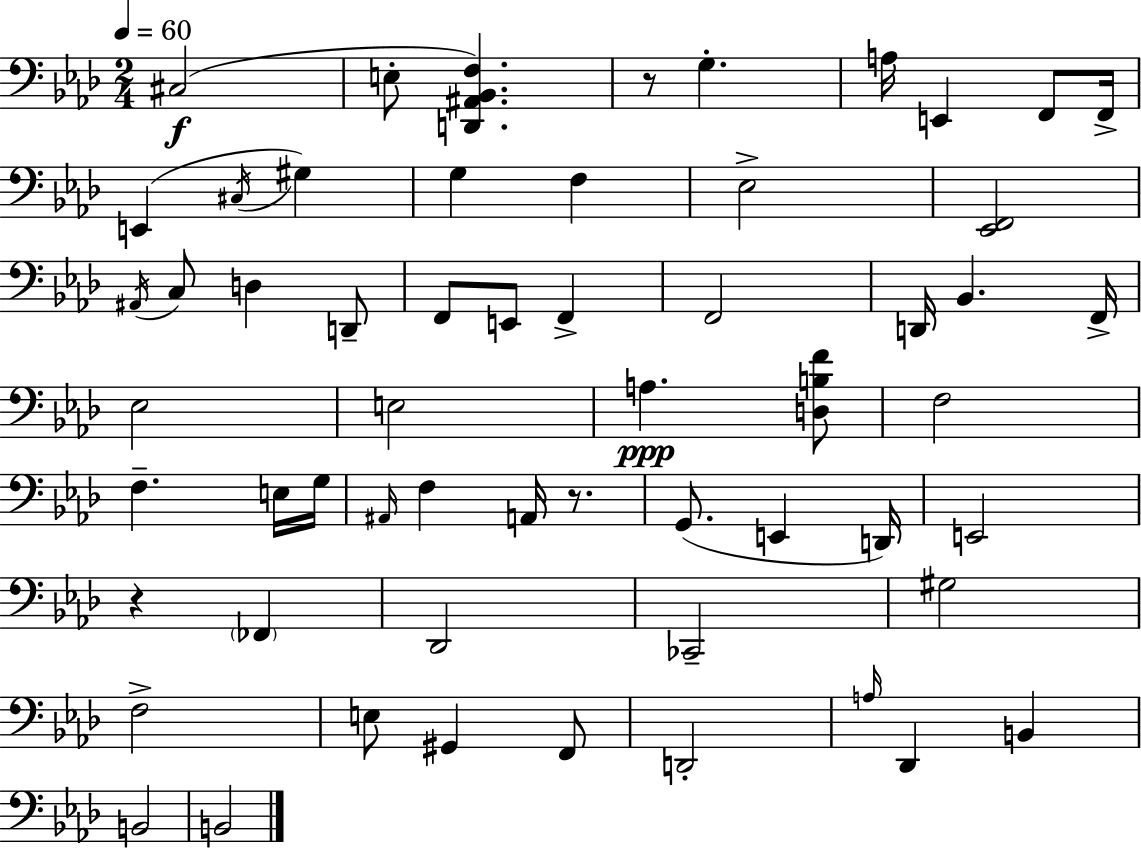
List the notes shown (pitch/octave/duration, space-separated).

C#3/h E3/e [D2,A#2,Bb2,F3]/q. R/e G3/q. A3/s E2/q F2/e F2/s E2/q {C#3/s} G#3/q G3/q F3/q Eb3/h [Eb2,F2]/h {A#2/s} C3/e D3/q D2/e F2/e E2/e F2/q F2/h D2/s Bb2/q. F2/s Eb3/h E3/h A3/q. [D3,B3,F4]/e F3/h F3/q. E3/s G3/s {A#2/s} F3/q A2/s R/e. G2/e. E2/q D2/s E2/h R/q Fb2/q Db2/h Cb2/h G#3/h F3/h E3/e G#2/q F2/e D2/h {A3/s} Db2/q B2/q B2/h B2/h